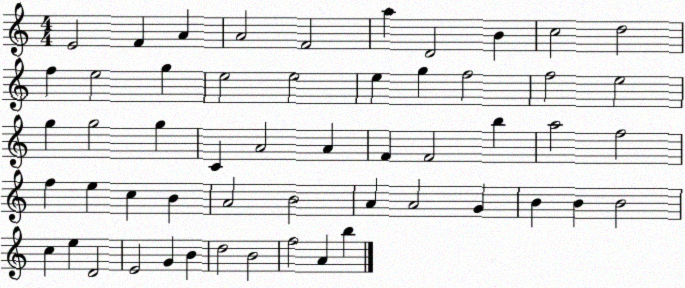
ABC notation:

X:1
T:
M:4/4
L:1/8
K:C
E4 F2 A2 | A4 F4 | a2 D4 B2 | c4 d4 |
f2 e4 g2 | e4 e4 | e2 g2 f4 | f4 e4 |
g2 g4 g2 | C2 A4 A2 | F2 F4 b2 | a4 f4 |
f2 e2 c2 B2 | A4 B4 | A2 A4 G2 | B2 B2 B4 |
c2 e2 D4 | E4 G2 B2 | d4 B4 | f4 A2 b2 |]